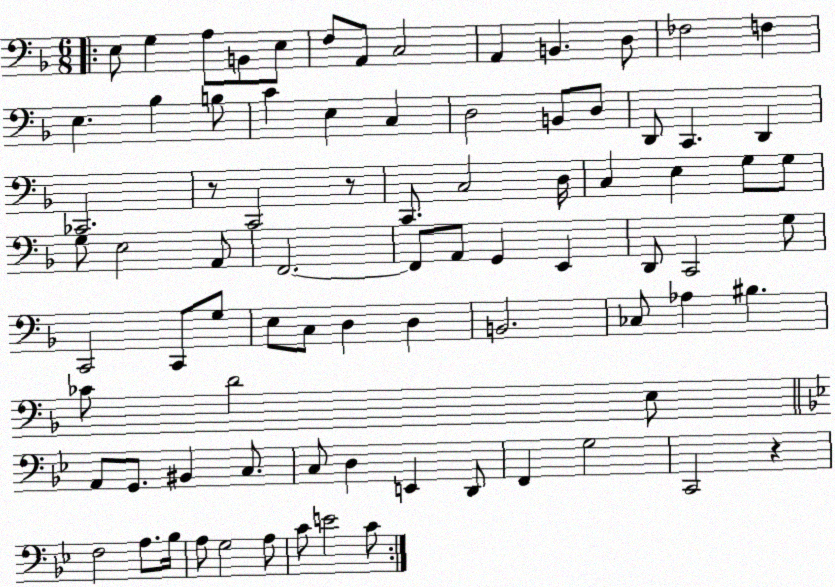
X:1
T:
M:6/8
L:1/8
K:F clef=bass
|: E, G,2 A, =B,, E, | F, A,, C,4 | A,,2 =B,,3 D, | _F,4 =F,2 |
E,3 B,2 =B, | C2 E,2 C,2 | D,4 =B,, D, | D,, C,,3 D,,2 |
_C,,6 | z C,,4 z | C,,3/2 C,4 D,/2 | C,2 E,2 G, G, |
G, E,4 A,, | F,,6- | F,, A,, G,,2 E,,2 | D,, C,,4 G, |
C,,4 C,, G, | E, C, D,2 D,2 | =B,,6 | _C, _A,2 ^B,3 |
_C D4 E, ||
K:Bb clef=bass
A,, G,,3/2 ^B,,2 C,3/2 | C, D,2 =E,,2 D,, | F,,2 G,4 | C,,4 z2 |
F,4 A,3/2 B,/2 | A, G,4 A, | C =E4 C :|